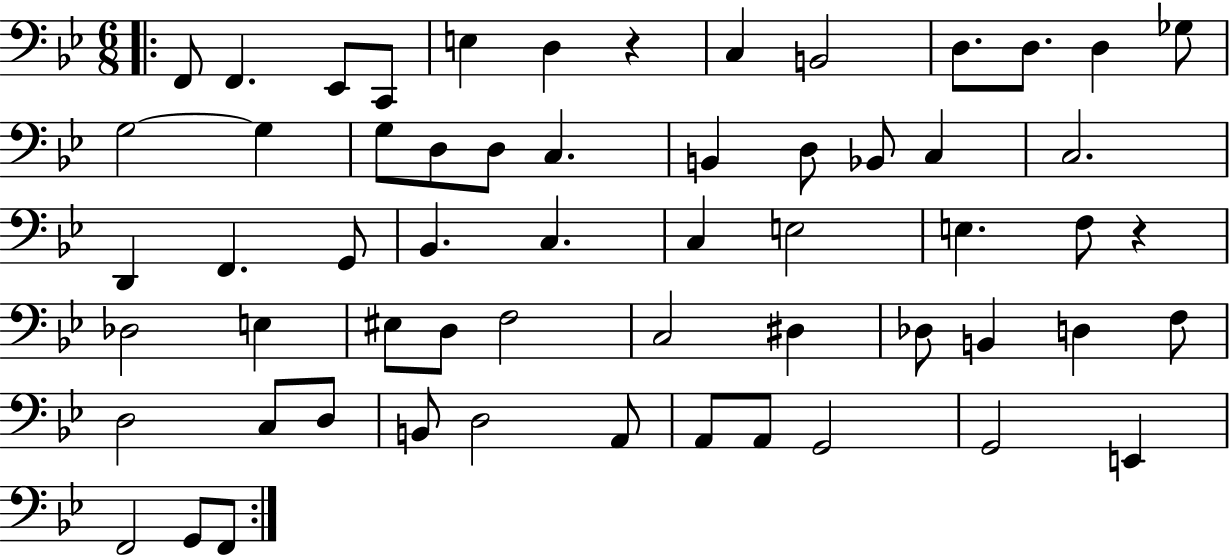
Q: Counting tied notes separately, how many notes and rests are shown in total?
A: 59